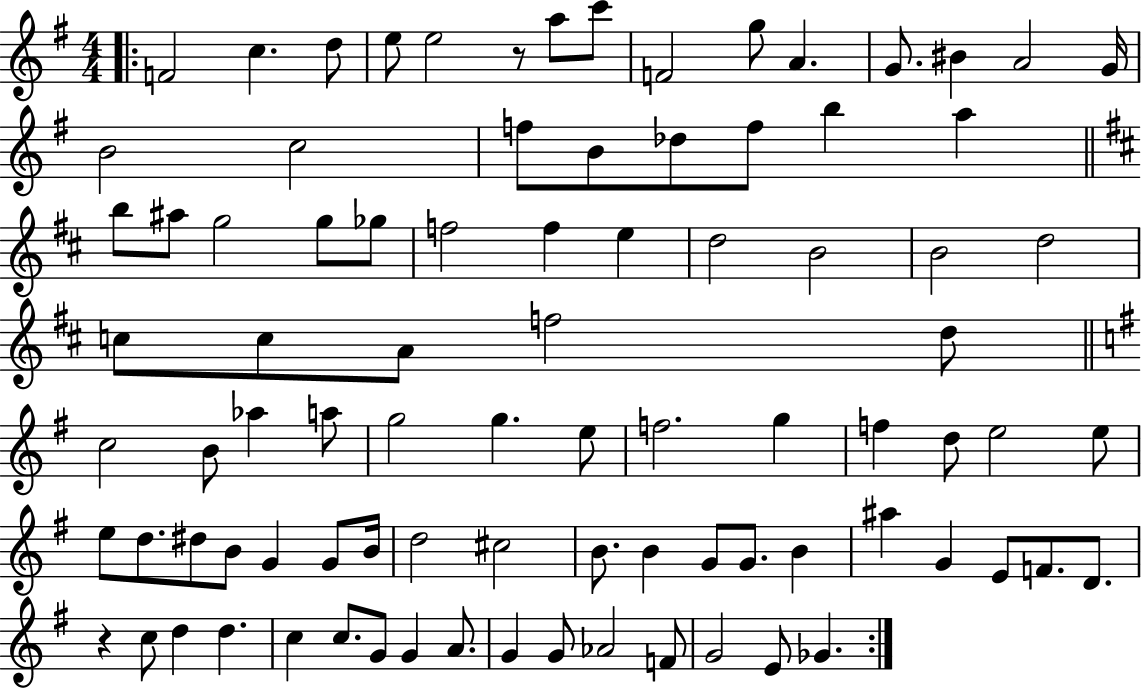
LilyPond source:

{
  \clef treble
  \numericTimeSignature
  \time 4/4
  \key g \major
  \repeat volta 2 { \bar ".|:" f'2 c''4. d''8 | e''8 e''2 r8 a''8 c'''8 | f'2 g''8 a'4. | g'8. bis'4 a'2 g'16 | \break b'2 c''2 | f''8 b'8 des''8 f''8 b''4 a''4 | \bar "||" \break \key d \major b''8 ais''8 g''2 g''8 ges''8 | f''2 f''4 e''4 | d''2 b'2 | b'2 d''2 | \break c''8 c''8 a'8 f''2 d''8 | \bar "||" \break \key g \major c''2 b'8 aes''4 a''8 | g''2 g''4. e''8 | f''2. g''4 | f''4 d''8 e''2 e''8 | \break e''8 d''8. dis''8 b'8 g'4 g'8 b'16 | d''2 cis''2 | b'8. b'4 g'8 g'8. b'4 | ais''4 g'4 e'8 f'8. d'8. | \break r4 c''8 d''4 d''4. | c''4 c''8. g'8 g'4 a'8. | g'4 g'8 aes'2 f'8 | g'2 e'8 ges'4. | \break }
}